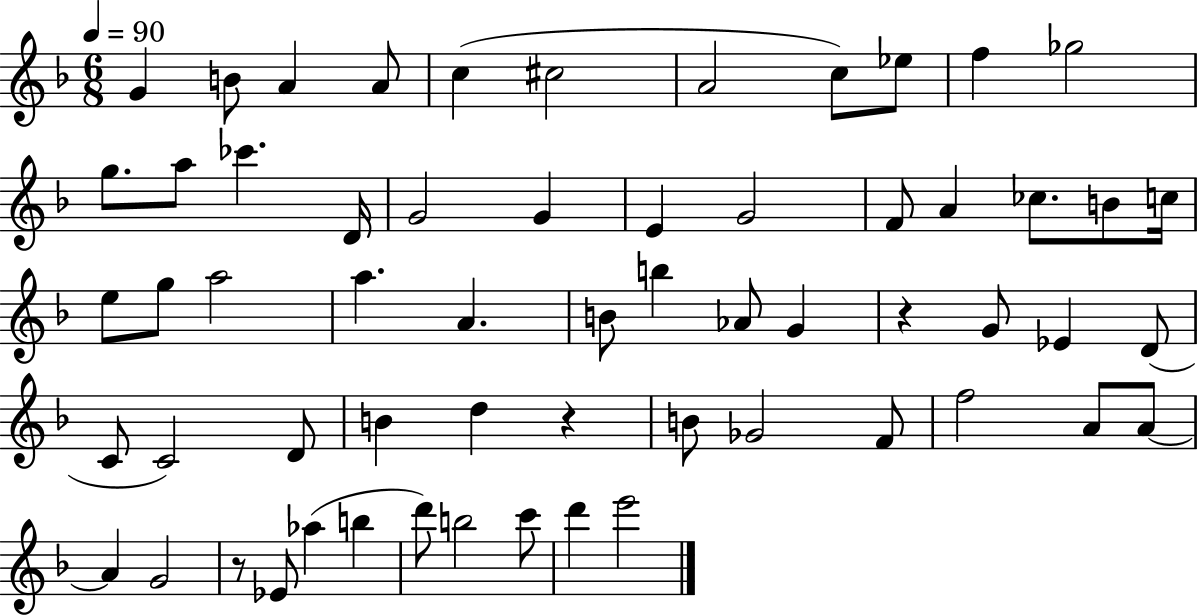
{
  \clef treble
  \numericTimeSignature
  \time 6/8
  \key f \major
  \tempo 4 = 90
  g'4 b'8 a'4 a'8 | c''4( cis''2 | a'2 c''8) ees''8 | f''4 ges''2 | \break g''8. a''8 ces'''4. d'16 | g'2 g'4 | e'4 g'2 | f'8 a'4 ces''8. b'8 c''16 | \break e''8 g''8 a''2 | a''4. a'4. | b'8 b''4 aes'8 g'4 | r4 g'8 ees'4 d'8( | \break c'8 c'2) d'8 | b'4 d''4 r4 | b'8 ges'2 f'8 | f''2 a'8 a'8~ | \break a'4 g'2 | r8 ees'8 aes''4( b''4 | d'''8) b''2 c'''8 | d'''4 e'''2 | \break \bar "|."
}